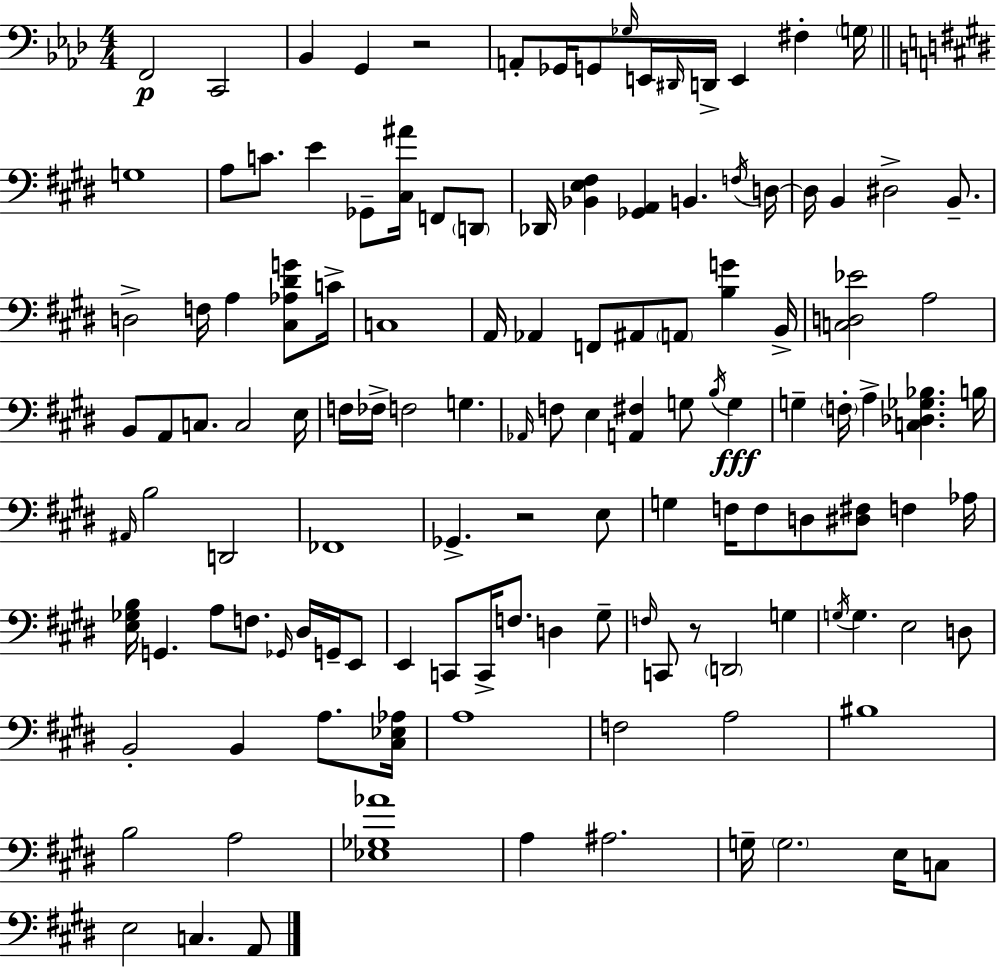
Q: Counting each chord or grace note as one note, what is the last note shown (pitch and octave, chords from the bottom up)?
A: A2